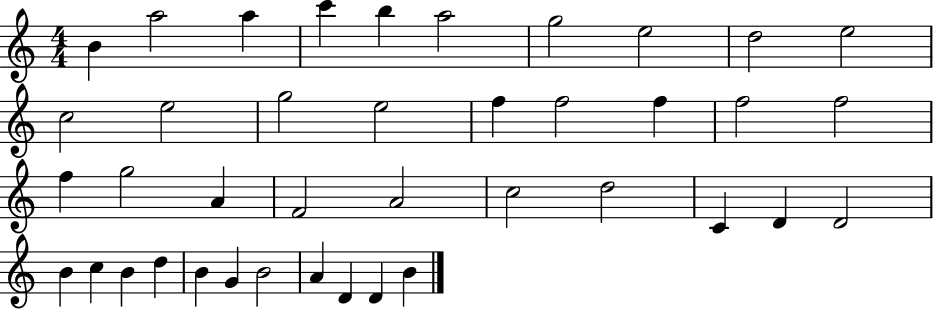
X:1
T:
M:4/4
L:1/8
K:C
B2 a4 a2 | c'2 b2 a4 | g4 e4 | d4 e4 |
c4 e4 | g4 e4 | f2 f4 f2 | f4 f4 |
f2 g4 A2 | F4 A4 | c4 d4 | C2 D2 D4 |
B2 c2 B2 d2 | B2 G2 B4 | A2 D2 D2 B2 |]